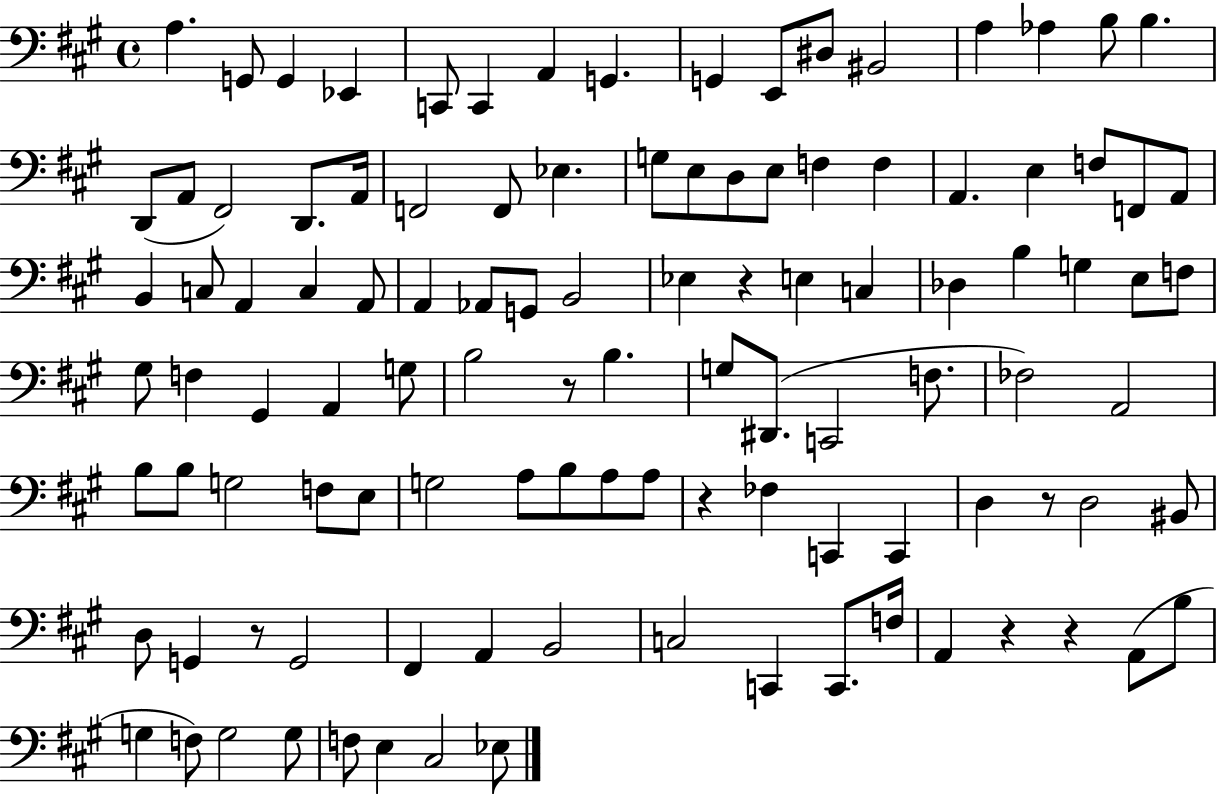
{
  \clef bass
  \time 4/4
  \defaultTimeSignature
  \key a \major
  a4. g,8 g,4 ees,4 | c,8 c,4 a,4 g,4. | g,4 e,8 dis8 bis,2 | a4 aes4 b8 b4. | \break d,8( a,8 fis,2) d,8. a,16 | f,2 f,8 ees4. | g8 e8 d8 e8 f4 f4 | a,4. e4 f8 f,8 a,8 | \break b,4 c8 a,4 c4 a,8 | a,4 aes,8 g,8 b,2 | ees4 r4 e4 c4 | des4 b4 g4 e8 f8 | \break gis8 f4 gis,4 a,4 g8 | b2 r8 b4. | g8 dis,8.( c,2 f8. | fes2) a,2 | \break b8 b8 g2 f8 e8 | g2 a8 b8 a8 a8 | r4 fes4 c,4 c,4 | d4 r8 d2 bis,8 | \break d8 g,4 r8 g,2 | fis,4 a,4 b,2 | c2 c,4 c,8. f16 | a,4 r4 r4 a,8( b8 | \break g4 f8) g2 g8 | f8 e4 cis2 ees8 | \bar "|."
}